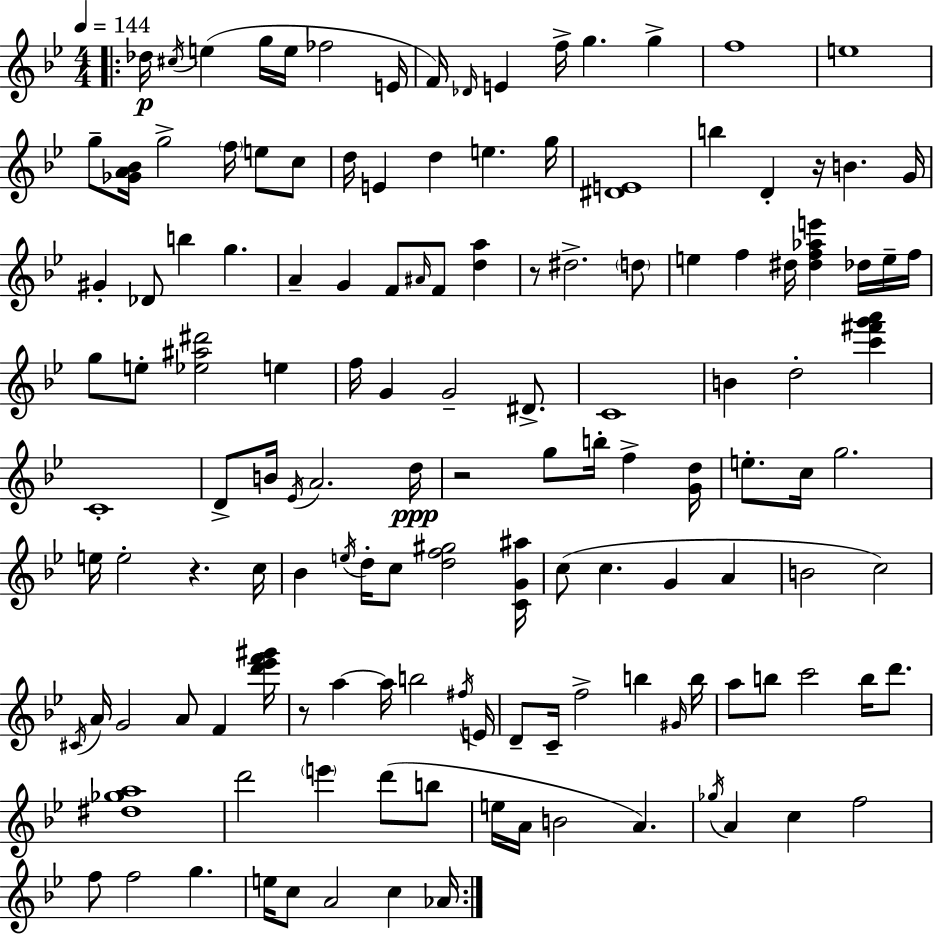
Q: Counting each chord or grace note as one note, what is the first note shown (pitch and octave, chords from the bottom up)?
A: Db5